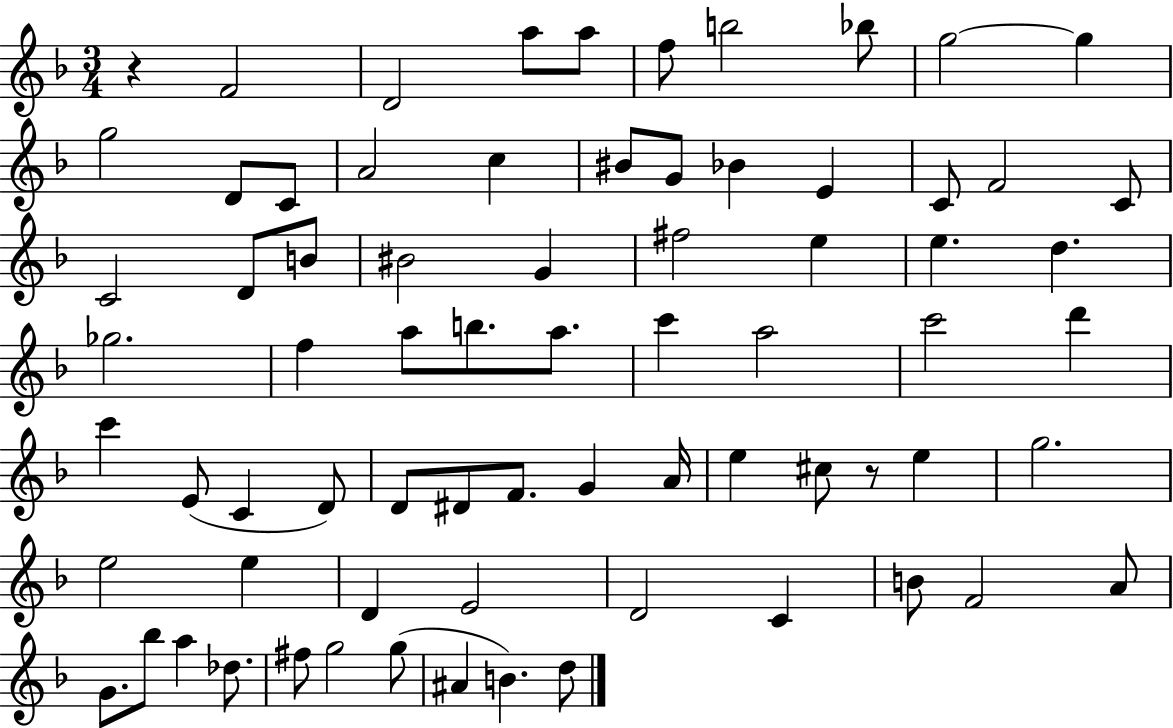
R/q F4/h D4/h A5/e A5/e F5/e B5/h Bb5/e G5/h G5/q G5/h D4/e C4/e A4/h C5/q B#4/e G4/e Bb4/q E4/q C4/e F4/h C4/e C4/h D4/e B4/e B#4/h G4/q F#5/h E5/q E5/q. D5/q. Gb5/h. F5/q A5/e B5/e. A5/e. C6/q A5/h C6/h D6/q C6/q E4/e C4/q D4/e D4/e D#4/e F4/e. G4/q A4/s E5/q C#5/e R/e E5/q G5/h. E5/h E5/q D4/q E4/h D4/h C4/q B4/e F4/h A4/e G4/e. Bb5/e A5/q Db5/e. F#5/e G5/h G5/e A#4/q B4/q. D5/e